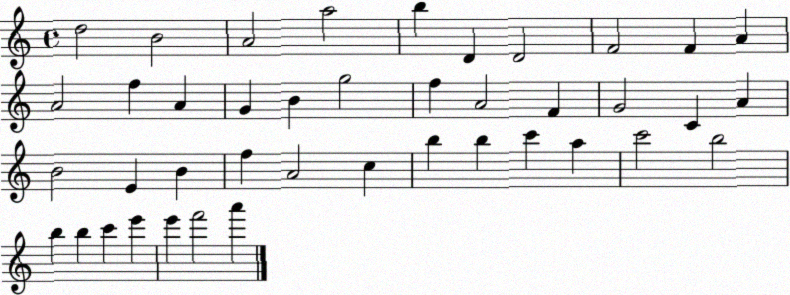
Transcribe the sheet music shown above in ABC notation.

X:1
T:
M:C
L:1/8
K:C
d4 B4 | A4 a4 | b2 D2 D4 | F4 F2 A2 |
A4 f2 A2 | G2 B2 g4 | f2 A4 F2 | G4 C2 A2 |
B4 E2 B2 | f2 A4 c2 | b2 b2 c'2 a2 | c'4 b4 |
b2 b2 c'2 e'2 | e'2 f'4 a'2 |]